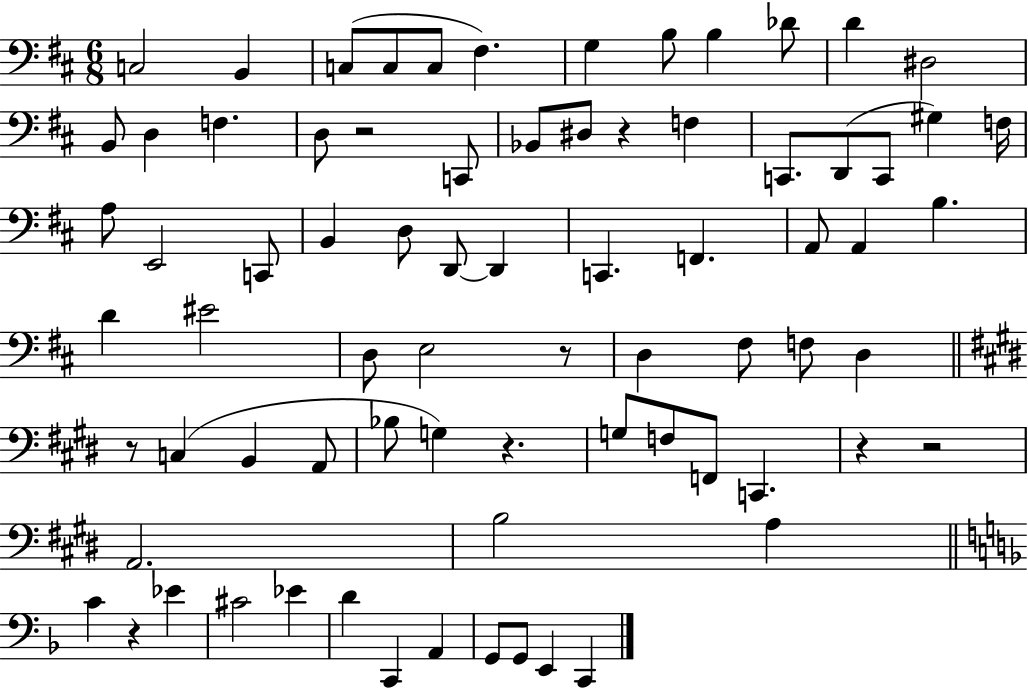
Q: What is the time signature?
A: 6/8